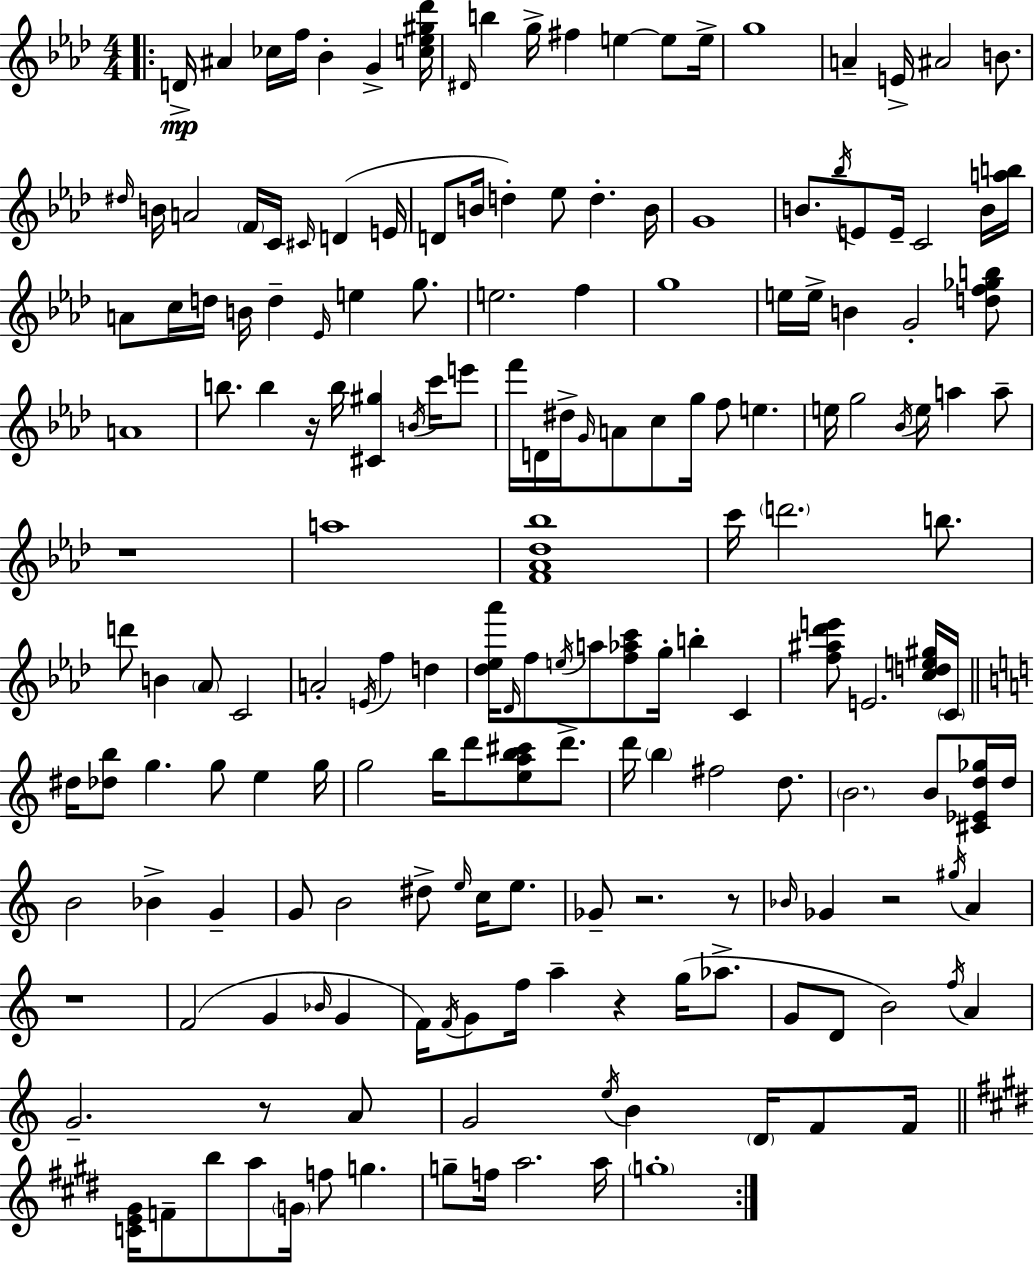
D4/s A#4/q Cb5/s F5/s Bb4/q G4/q [C5,Eb5,G#5,Db6]/s {D#4/s} B5/q G5/s F#5/q E5/q E5/e E5/s G5/w A4/q E4/s A#4/h B4/e. {D#5/s} B4/s A4/h F4/s C4/s {C#4/s} D4/q E4/s D4/e B4/s D5/q Eb5/e D5/q. B4/s G4/w B4/e. {Bb5/s} E4/e E4/s C4/h B4/s [A5,B5]/s A4/e C5/s D5/s B4/s D5/q {Eb4/s} E5/q G5/e. E5/h. F5/q G5/w E5/s E5/s B4/q G4/h [D5,F5,Gb5,B5]/e A4/w B5/e. B5/q R/s B5/s [C#4,G#5]/q {B4/s} C6/s E6/e F6/s D4/s D#5/s {G4/s} A4/e C5/e G5/s F5/e E5/q. E5/s G5/h {Bb4/s} E5/s A5/q A5/e R/w A5/w [F4,Ab4,Db5,Bb5]/w C6/s D6/h. B5/e. D6/e B4/q Ab4/e C4/h A4/h {E4/s} F5/q D5/q [Db5,Eb5,Ab6]/s {Db4/s} F5/e {E5/s} A5/e [F5,Ab5,C6]/e G5/s B5/q C4/q [F5,A#5,Db6,E6]/e E4/h. [C5,D5,E5,G#5]/s C4/s D#5/s [Db5,B5]/e G5/q. G5/e E5/q G5/s G5/h B5/s D6/e [E5,A5,B5,C#6]/e D6/e. D6/s B5/q F#5/h D5/e. B4/h. B4/e [C#4,Eb4,D5,Gb5]/s D5/s B4/h Bb4/q G4/q G4/e B4/h D#5/e {E5/s} C5/s E5/e. Gb4/e R/h. R/e {Bb4/s} Gb4/q R/h {G#5/s} A4/q R/w F4/h G4/q {Bb4/s} G4/q F4/s {F4/s} G4/e F5/s A5/q R/q G5/s Ab5/e. G4/e D4/e B4/h {F5/s} A4/q G4/h. R/e A4/e G4/h {E5/s} B4/q D4/s F4/e F4/s [C4,E4,G#4]/s F4/e B5/e A5/e G4/s F5/e G5/q. G5/e F5/s A5/h. A5/s G5/w